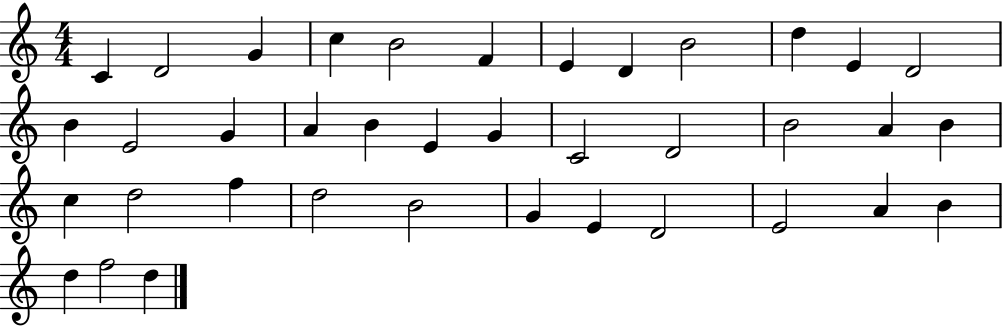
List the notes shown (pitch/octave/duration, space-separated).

C4/q D4/h G4/q C5/q B4/h F4/q E4/q D4/q B4/h D5/q E4/q D4/h B4/q E4/h G4/q A4/q B4/q E4/q G4/q C4/h D4/h B4/h A4/q B4/q C5/q D5/h F5/q D5/h B4/h G4/q E4/q D4/h E4/h A4/q B4/q D5/q F5/h D5/q